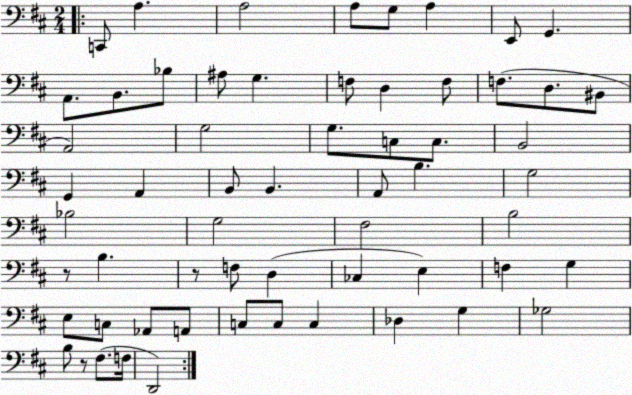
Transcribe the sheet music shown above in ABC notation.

X:1
T:
M:2/4
L:1/8
K:D clef=bass
|: =C,, A,3 | A,4 | A, G, A,2 | E,, G,,3 |
A,,3/2 B,,3/2 _B, | ^A, G,3 | =F, D,2 =F, | (=F,3/2 D,3/2 ^B,, |
A,,4) | G,4 | G,3/2 =C, =C,3/2 | B,,4 |
G,,2 A,,2 | B,, B,,3 | A,, B,3 | G,4 |
_B,4 | G,4 | F,4 | B,4 |
z B,3 | z =F, (D,2 | _C,2 E,2) | =F,2 G,2 |
E, =C, _A,, =A,, | =C, =C, =C,2 | _D,2 G,2 | _G,4 |
B, z (F,3/2 =F,/2 | D,,4) :|